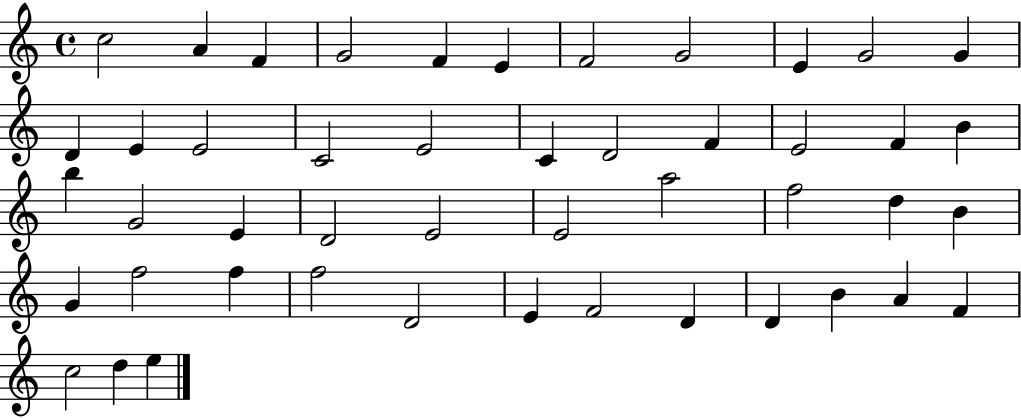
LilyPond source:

{
  \clef treble
  \time 4/4
  \defaultTimeSignature
  \key c \major
  c''2 a'4 f'4 | g'2 f'4 e'4 | f'2 g'2 | e'4 g'2 g'4 | \break d'4 e'4 e'2 | c'2 e'2 | c'4 d'2 f'4 | e'2 f'4 b'4 | \break b''4 g'2 e'4 | d'2 e'2 | e'2 a''2 | f''2 d''4 b'4 | \break g'4 f''2 f''4 | f''2 d'2 | e'4 f'2 d'4 | d'4 b'4 a'4 f'4 | \break c''2 d''4 e''4 | \bar "|."
}